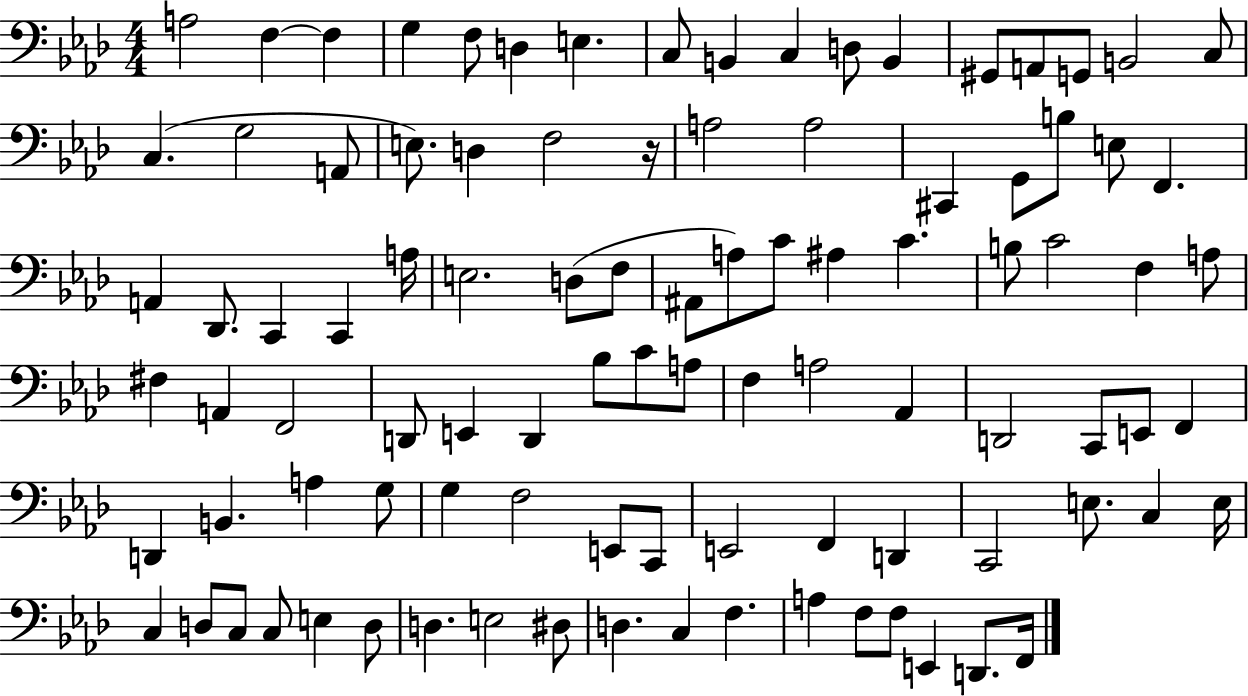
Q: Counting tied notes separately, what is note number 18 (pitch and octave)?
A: C3